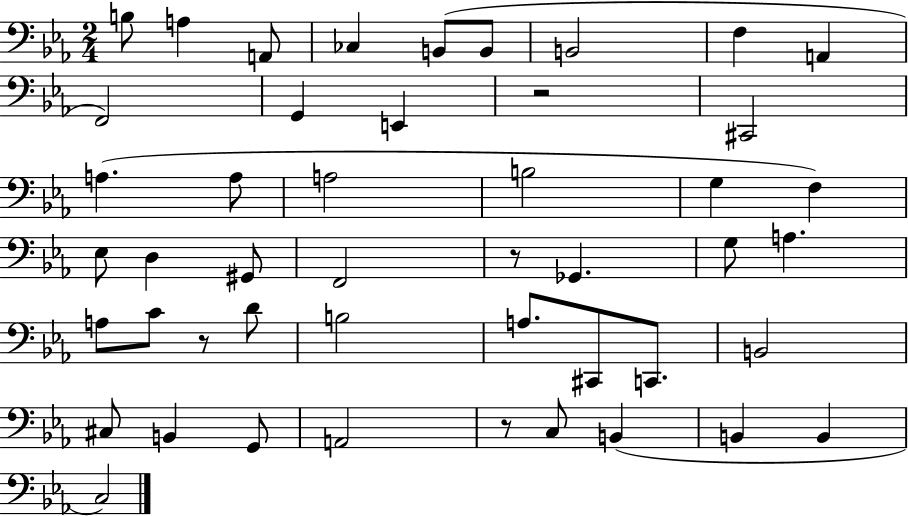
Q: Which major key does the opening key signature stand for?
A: Eb major